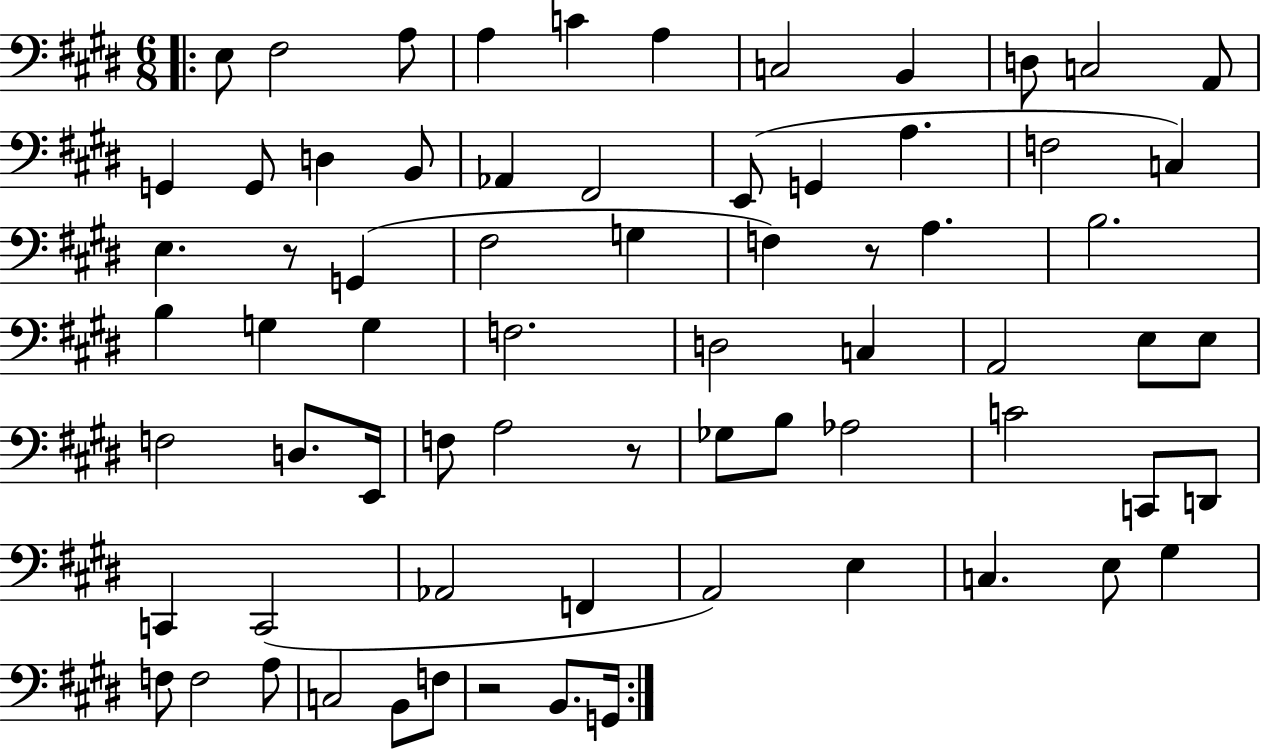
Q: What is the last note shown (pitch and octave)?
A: G2